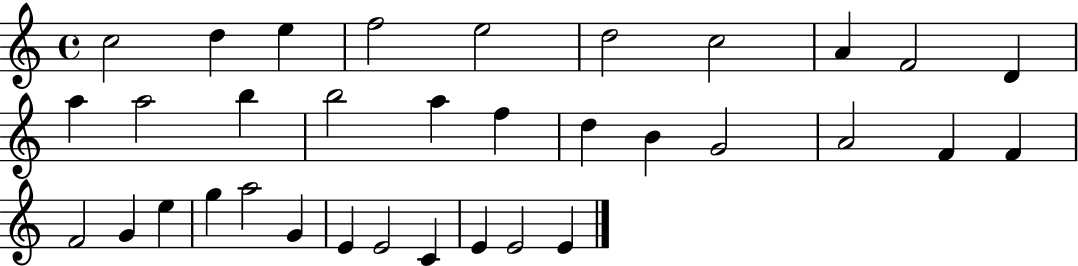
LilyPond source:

{
  \clef treble
  \time 4/4
  \defaultTimeSignature
  \key c \major
  c''2 d''4 e''4 | f''2 e''2 | d''2 c''2 | a'4 f'2 d'4 | \break a''4 a''2 b''4 | b''2 a''4 f''4 | d''4 b'4 g'2 | a'2 f'4 f'4 | \break f'2 g'4 e''4 | g''4 a''2 g'4 | e'4 e'2 c'4 | e'4 e'2 e'4 | \break \bar "|."
}